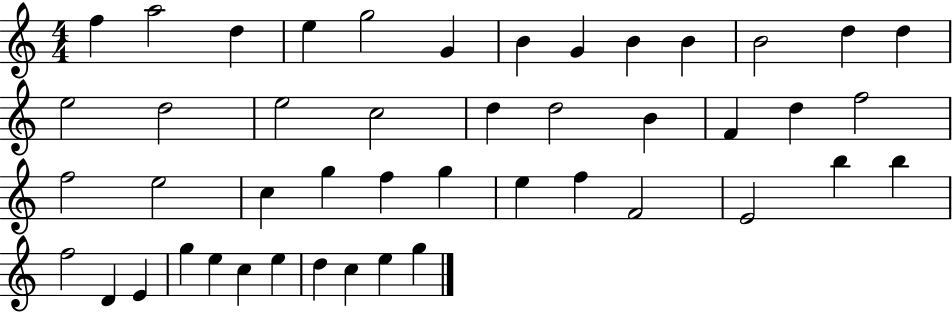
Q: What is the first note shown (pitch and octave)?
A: F5